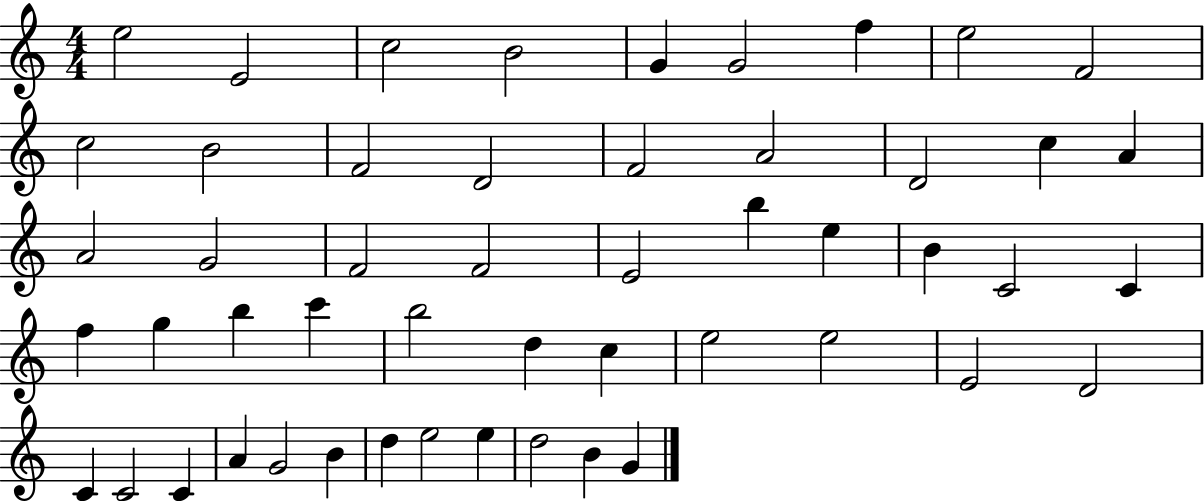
{
  \clef treble
  \numericTimeSignature
  \time 4/4
  \key c \major
  e''2 e'2 | c''2 b'2 | g'4 g'2 f''4 | e''2 f'2 | \break c''2 b'2 | f'2 d'2 | f'2 a'2 | d'2 c''4 a'4 | \break a'2 g'2 | f'2 f'2 | e'2 b''4 e''4 | b'4 c'2 c'4 | \break f''4 g''4 b''4 c'''4 | b''2 d''4 c''4 | e''2 e''2 | e'2 d'2 | \break c'4 c'2 c'4 | a'4 g'2 b'4 | d''4 e''2 e''4 | d''2 b'4 g'4 | \break \bar "|."
}